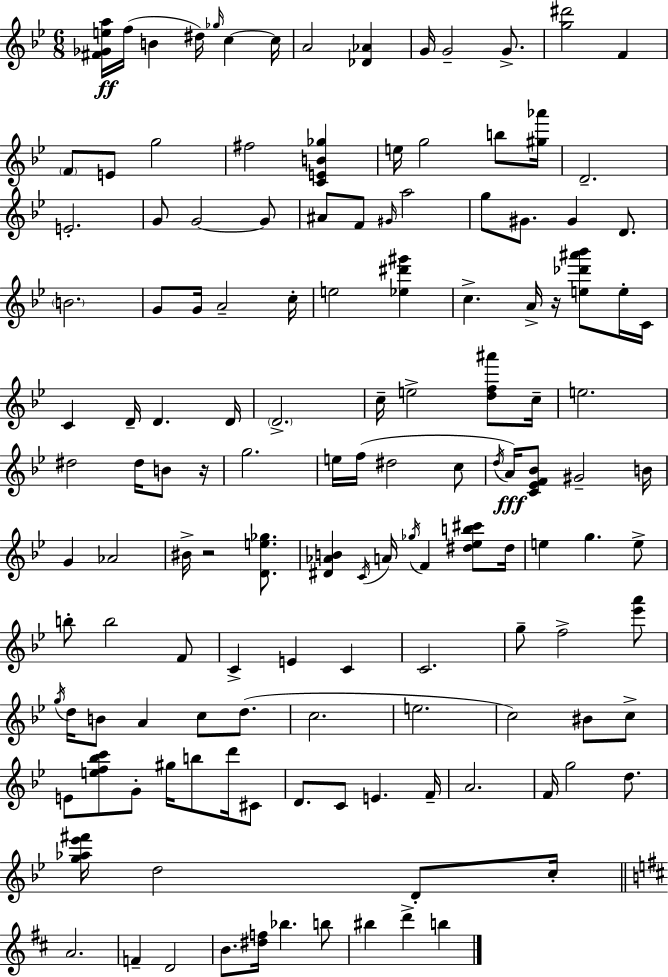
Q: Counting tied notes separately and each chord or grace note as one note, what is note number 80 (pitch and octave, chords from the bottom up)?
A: F4